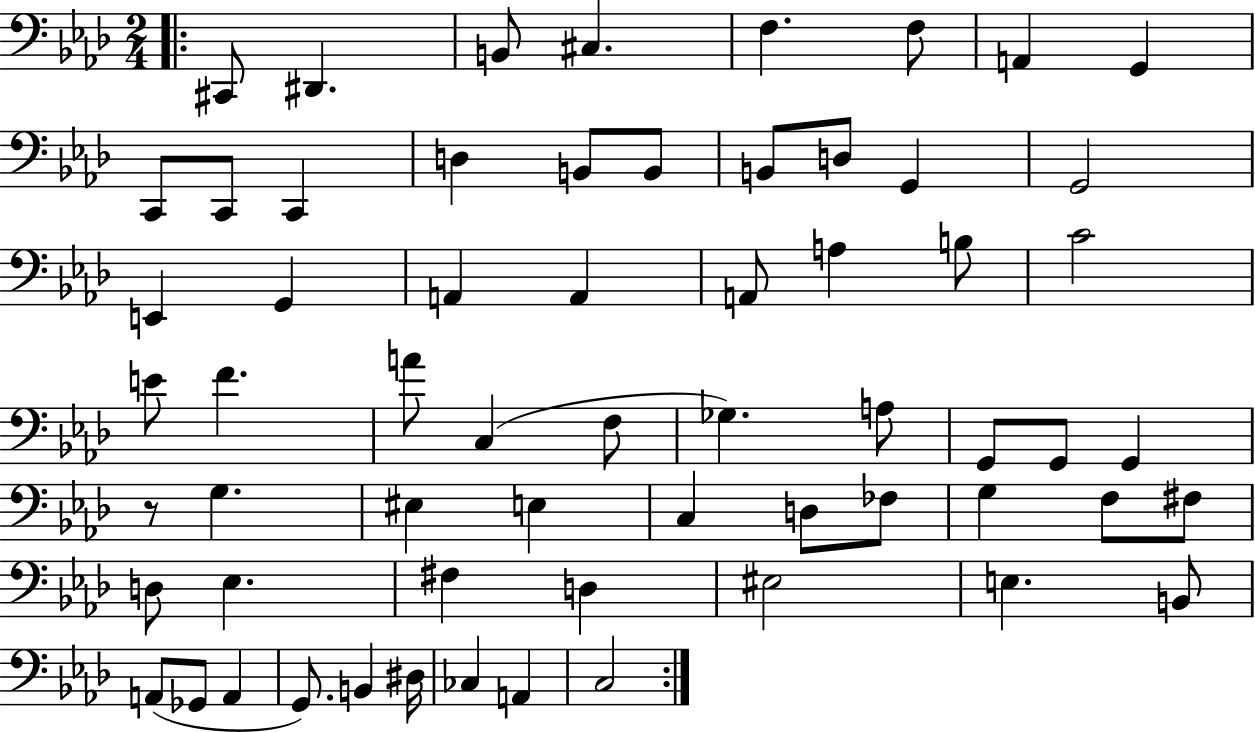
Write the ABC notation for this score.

X:1
T:
M:2/4
L:1/8
K:Ab clef=bass
|: ^C,, ^D,,3 | =B,, ^C,3 | F,3 F, | =A,,2 G,,2 |
C,, C,, C,,2 | =D,2 =B,, =B,, | =B,, =D, G,,2 | G,,4 |
=E,,2 G,,2 | =A,,2 =A,,2 | =A,, =A,2 =B, | C4 |
=E F3 | =A (C,2 F, | _G,3) =A, | G,, G,, G,,2 |
z G,3 | ^E,2 =E,2 | C,2 =D, _F, | G,2 F, ^F, |
=D, E,3 | ^F,2 =D,2 | ^E,4 | =E,3 =B,, |
(=A,, _G,, =A,,2 | G,,3/2) =B,,2 ^D,/2 | _C,2 =A,,2 | C,4 :|